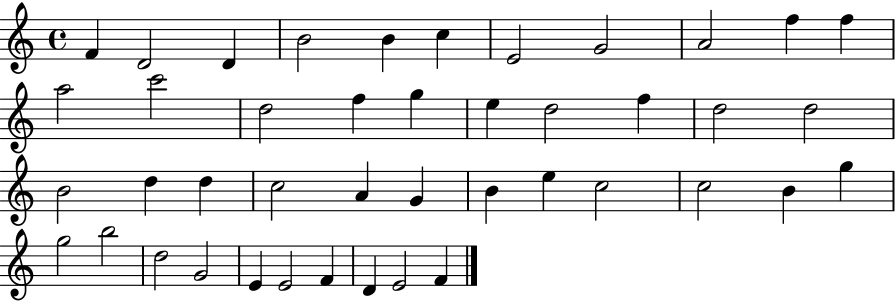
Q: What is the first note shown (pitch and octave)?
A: F4